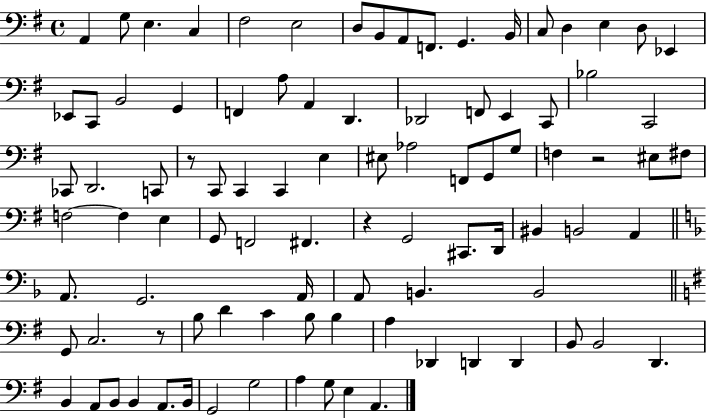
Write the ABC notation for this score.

X:1
T:
M:C
L:1/8
K:G clef=bass
A,,2 G, E,3 C,2 | F,4 E,4 | D, B,, A,, =F,,3/2 G,,3 B,,/2 | C, D,2 E,2 D, _E,,2 |
_E,, C,, B,,4 G,,2 | =F,,2 A, A,,2 D,,3 | _D,,4 =F,, E,,2 C,, | _B,4 C,,4 |
_C,, D,,6 =C,, | z C,, C,,2 C,,2 E,2 | ^E, _A,4 =F,, G,, G, | =F,2 z4 ^E, ^F, |
=F,4- =F,2 E,2 | G,, =F,,4 ^F,,3 | z2 G,,4 ^C,,3/2 D,,/2 | ^B,,2 =B,,4 A,,2 ||
K:Dm clef=bass
A,,3/2 G,,6 A,,/2 | A,, =B,,3 =B,,4 ||
K:G clef=bass
G,, C,6 z | B, D2 C2 B, B,2 | A,2 _D,,2 =D,,2 =D,,2 | B,, B,,4 D,,3 |
B,,2 A,, B,, B,,2 A,,3/2 B,,/2 | G,,4 G,4 | A,2 G, E,2 A,,3 |]